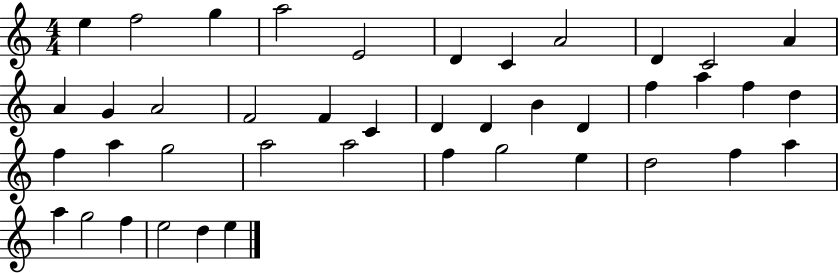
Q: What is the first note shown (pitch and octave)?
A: E5